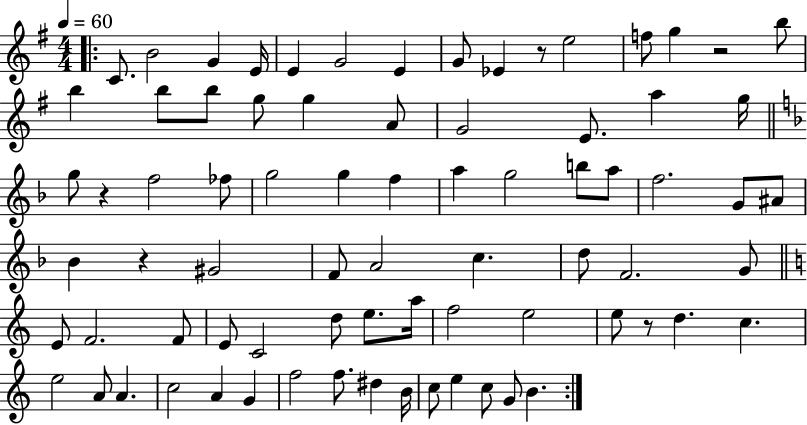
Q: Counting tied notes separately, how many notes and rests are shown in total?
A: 77